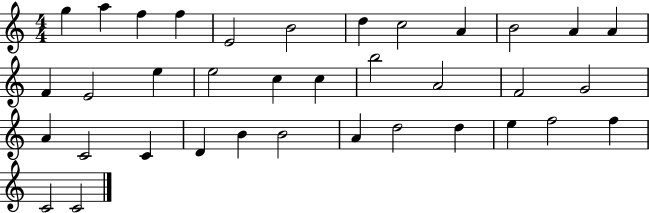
{
  \clef treble
  \numericTimeSignature
  \time 4/4
  \key c \major
  g''4 a''4 f''4 f''4 | e'2 b'2 | d''4 c''2 a'4 | b'2 a'4 a'4 | \break f'4 e'2 e''4 | e''2 c''4 c''4 | b''2 a'2 | f'2 g'2 | \break a'4 c'2 c'4 | d'4 b'4 b'2 | a'4 d''2 d''4 | e''4 f''2 f''4 | \break c'2 c'2 | \bar "|."
}